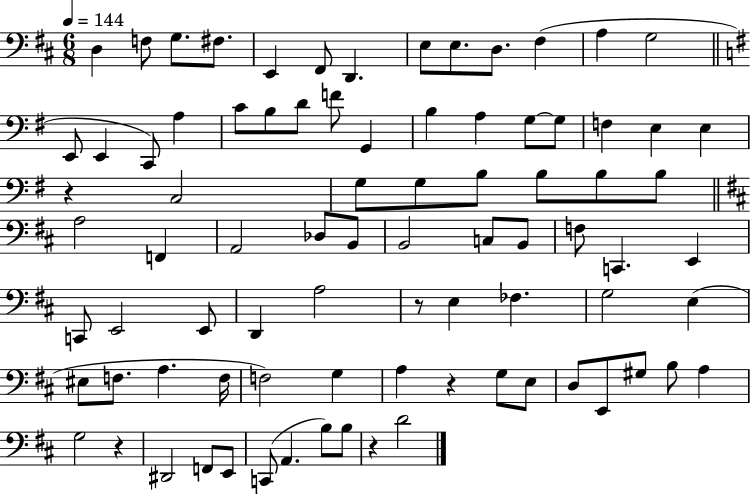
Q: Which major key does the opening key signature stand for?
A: D major